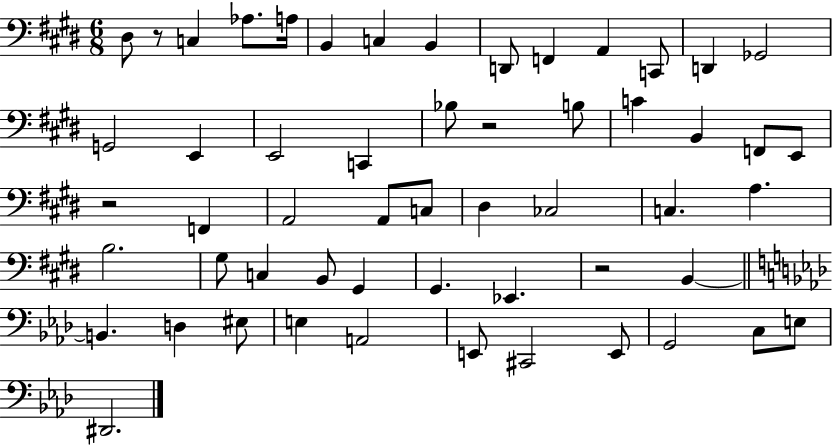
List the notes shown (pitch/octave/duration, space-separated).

D#3/e R/e C3/q Ab3/e. A3/s B2/q C3/q B2/q D2/e F2/q A2/q C2/e D2/q Gb2/h G2/h E2/q E2/h C2/q Bb3/e R/h B3/e C4/q B2/q F2/e E2/e R/h F2/q A2/h A2/e C3/e D#3/q Cb3/h C3/q. A3/q. B3/h. G#3/e C3/q B2/e G#2/q G#2/q. Eb2/q. R/h B2/q B2/q. D3/q E#3/e E3/q A2/h E2/e C#2/h E2/e G2/h C3/e E3/e D#2/h.